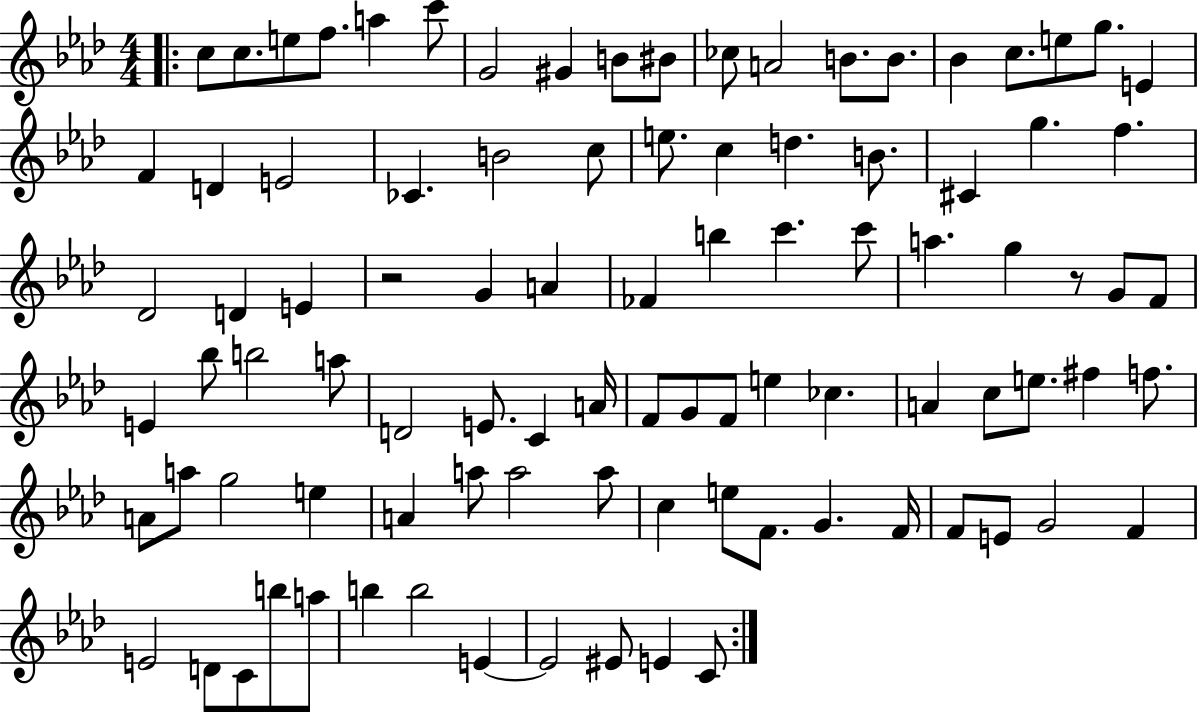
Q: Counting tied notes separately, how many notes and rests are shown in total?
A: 94